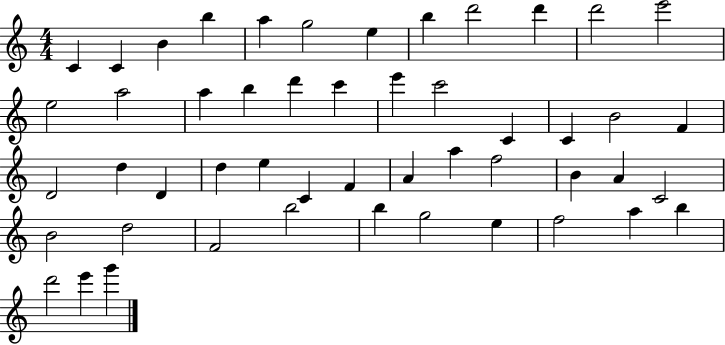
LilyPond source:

{
  \clef treble
  \numericTimeSignature
  \time 4/4
  \key c \major
  c'4 c'4 b'4 b''4 | a''4 g''2 e''4 | b''4 d'''2 d'''4 | d'''2 e'''2 | \break e''2 a''2 | a''4 b''4 d'''4 c'''4 | e'''4 c'''2 c'4 | c'4 b'2 f'4 | \break d'2 d''4 d'4 | d''4 e''4 c'4 f'4 | a'4 a''4 f''2 | b'4 a'4 c'2 | \break b'2 d''2 | f'2 b''2 | b''4 g''2 e''4 | f''2 a''4 b''4 | \break d'''2 e'''4 g'''4 | \bar "|."
}